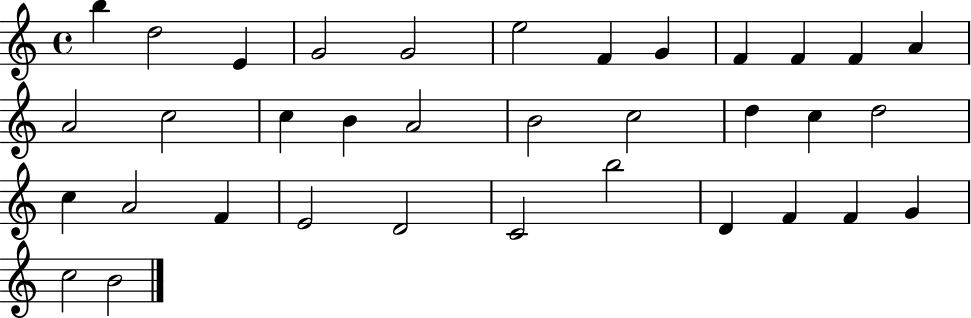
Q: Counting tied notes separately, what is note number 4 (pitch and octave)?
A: G4